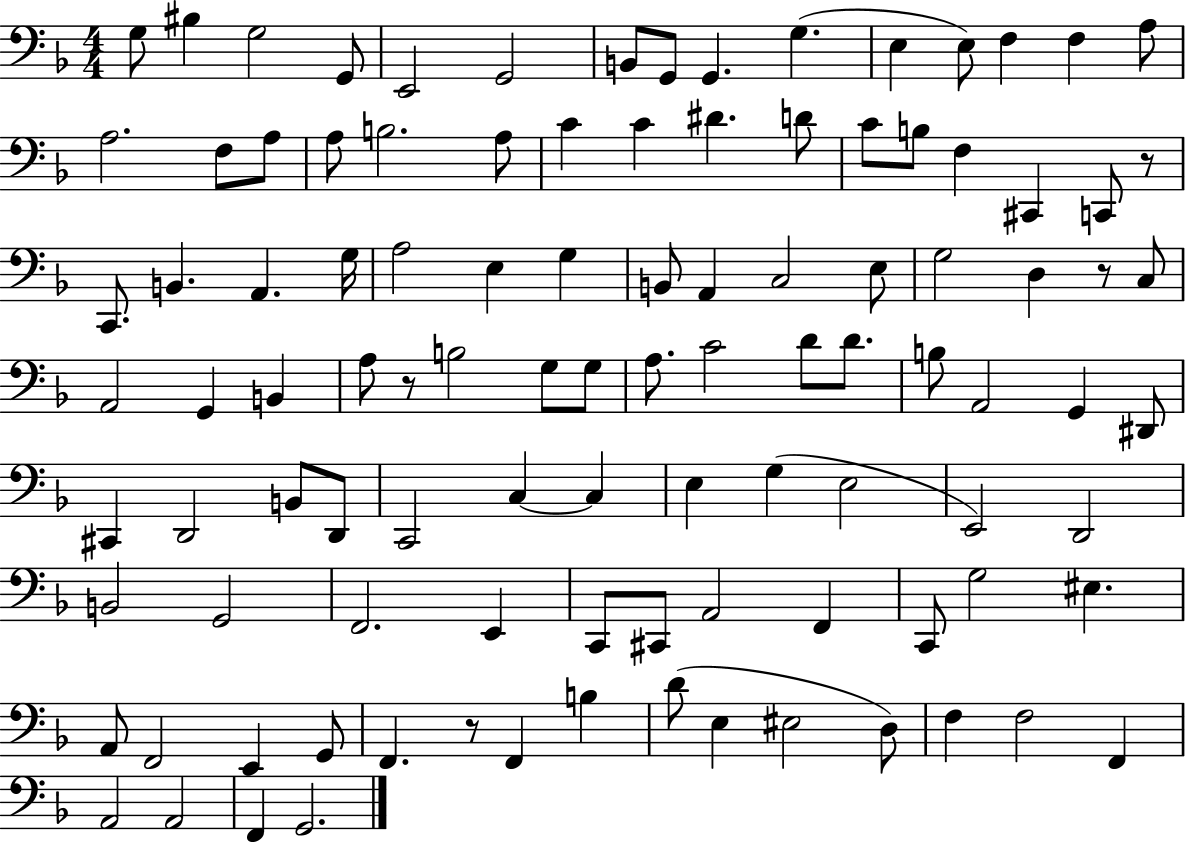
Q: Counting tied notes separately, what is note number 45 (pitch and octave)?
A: A2